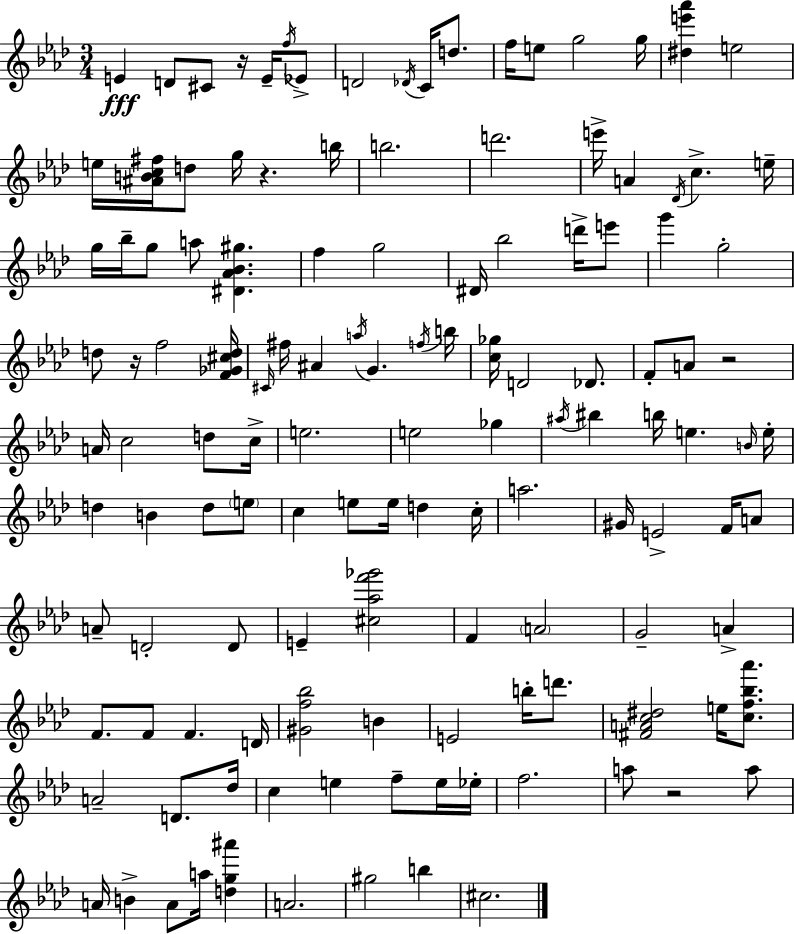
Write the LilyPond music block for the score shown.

{
  \clef treble
  \numericTimeSignature
  \time 3/4
  \key f \minor
  e'4\fff d'8 cis'8 r16 e'16-- \acciaccatura { f''16 } ees'8-> | d'2 \acciaccatura { des'16 } c'16 d''8. | f''16 e''8 g''2 g''16 | <dis'' e''' aes'''>4 e''2 | \break e''16 <ais' b' c'' fis''>16 d''8 g''16 r4. b''16 | b''2. | d'''2. | e'''16-> a'4 \acciaccatura { des'16 } c''4.-> e''16-- | \break g''16 bes''16-- g''8 a''8 <dis' aes' bes' gis''>4. | f''4 g''2 | dis'16 bes''2 d'''16-> e'''8 | g'''4 g''2-. | \break d''8 r16 f''2 <f' ges' cis'' d''>16 | \grace { cis'16 } fis''16 ais'4 \acciaccatura { a''16 } g'4. \acciaccatura { f''16 } b''16 | <c'' ges''>16 d'2 des'8. | f'8-. a'8 r2 | \break a'16 c''2 d''8 c''16-> | e''2. | e''2 ges''4 | \acciaccatura { ais''16 } bis''4 b''16 e''4. \grace { b'16 } e''16-. | \break d''4 b'4 d''8 \parenthesize e''8 | c''4 e''8 e''16 d''4 c''16-. | a''2. | gis'16 e'2-> f'16 a'8 | \break a'8-- d'2-. d'8 | e'4-- <cis'' aes'' f''' ges'''>2 | f'4 \parenthesize a'2 | g'2-- a'4-> | \break f'8. f'8 f'4. d'16 | <gis' f'' bes''>2 b'4 | e'2 b''16-. d'''8. | <fis' a' c'' dis''>2 e''16 <c'' f'' bes'' aes'''>8. | \break a'2-- d'8. des''16 | c''4 e''4 f''8-- e''16 ees''16-. | f''2. | a''8 r2 a''8 | \break a'16 b'4-> a'8 a''16 <d'' g'' ais'''>4 | a'2. | gis''2 b''4 | cis''2. | \break \bar "|."
}